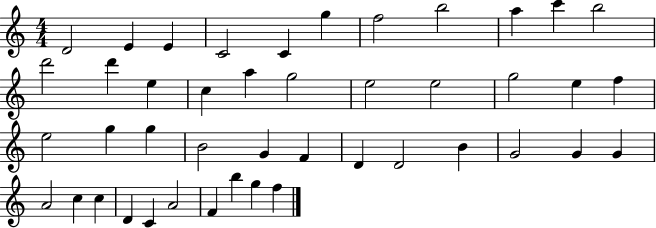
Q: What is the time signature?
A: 4/4